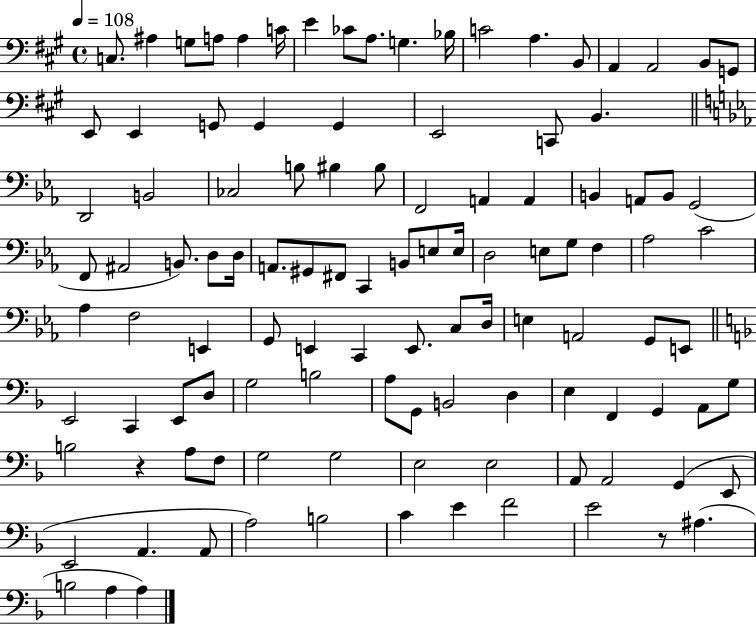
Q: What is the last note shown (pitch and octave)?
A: A3